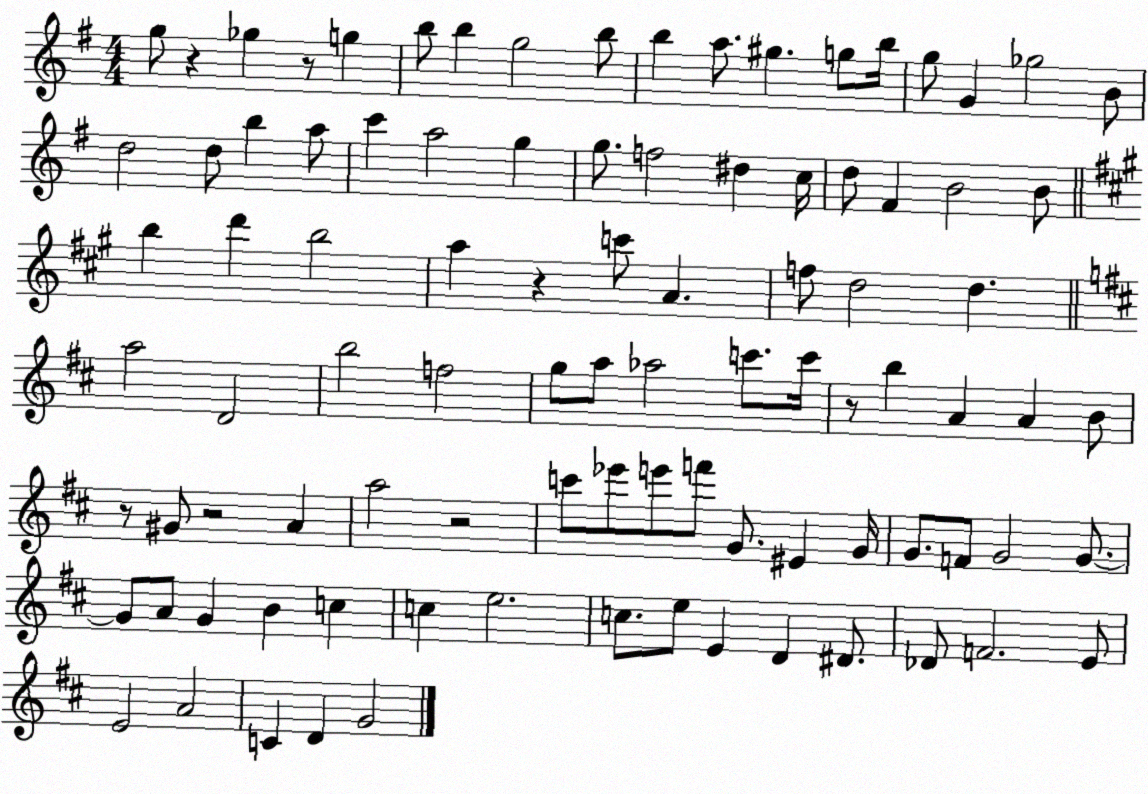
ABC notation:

X:1
T:
M:4/4
L:1/8
K:G
g z2 _g2 z =g2 | b b2 g4 b | b2 a3/2 ^g3 =g b/2 | g G2 _g4 B |
d4 d b2 a | c'2 a4 g2 | g3/2 =f4 ^d2 c/2 | d F2 B4 B ||
K:A
b2 d'2 b4 | a2 z2 =c' A3 | =f d4 d3 ||
K:Bm
a4 D4 | b4 =f4 | g a _a4 =c'3/2 =c'/2 | z b2 A2 A2 B |
z ^G z4 A2 | a4 z4 | =c' _e' =e' =f' G3/2 ^E2 G/2 | G3/2 =F G4 G3/2- |
G A G2 B2 =c2 | =c2 e6 | =c3/2 e E2 D2 ^D3/2 | _D =F6 E |
E4 A4 | =C2 D2 G4 |]